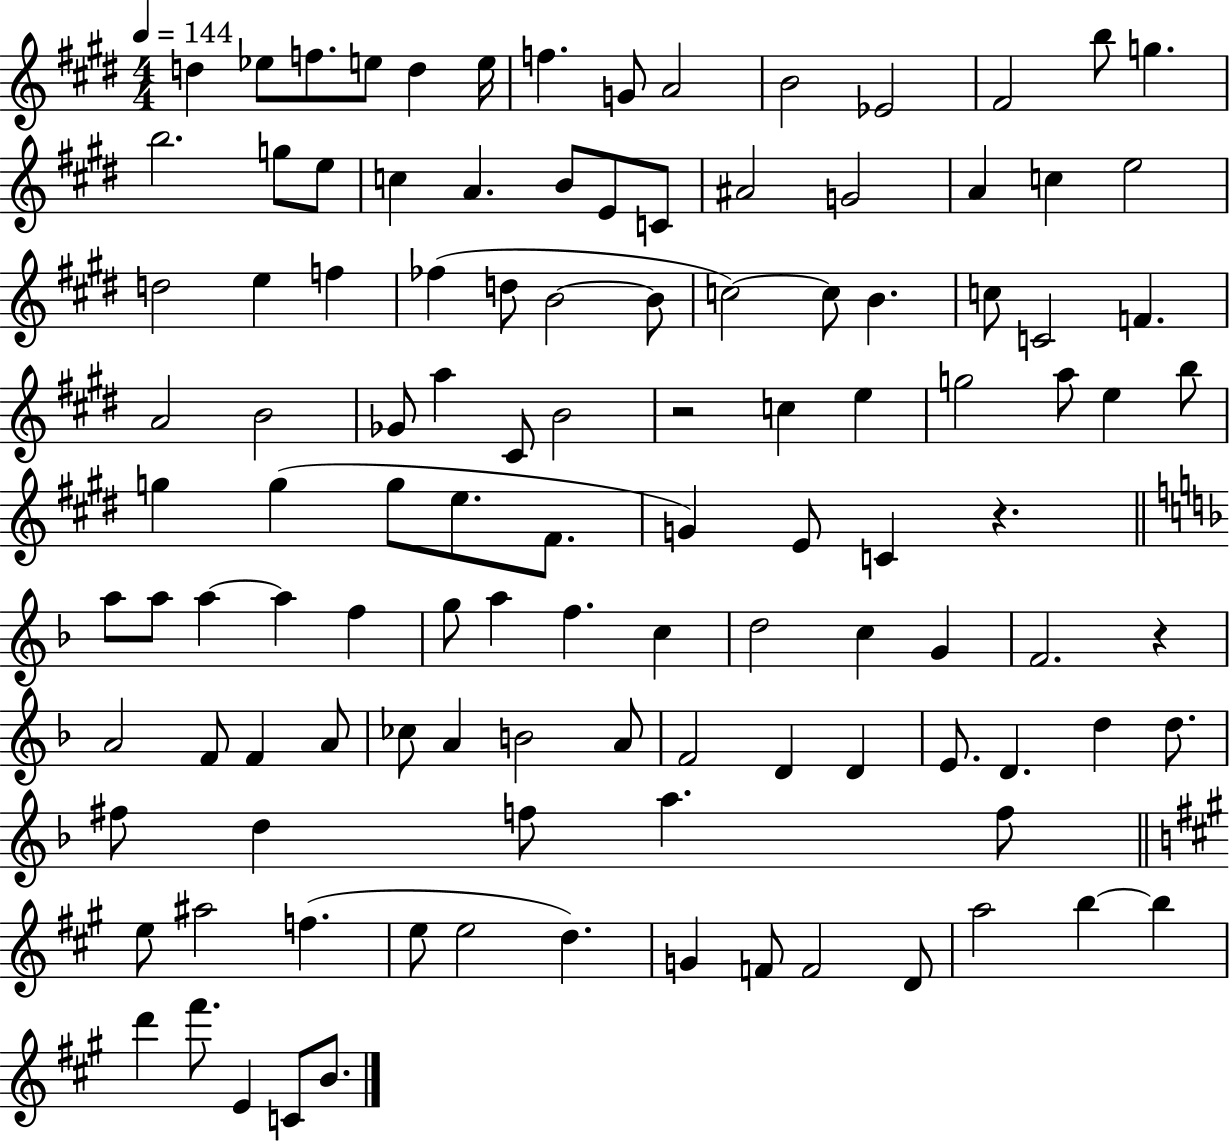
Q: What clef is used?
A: treble